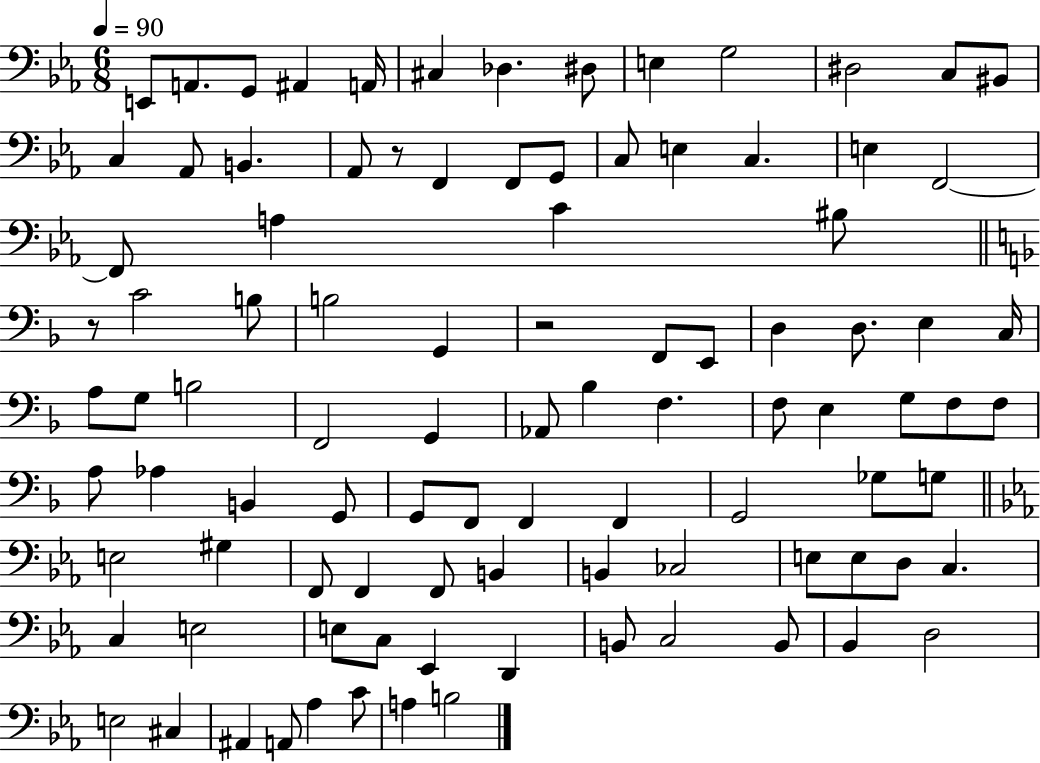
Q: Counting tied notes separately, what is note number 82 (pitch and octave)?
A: B2